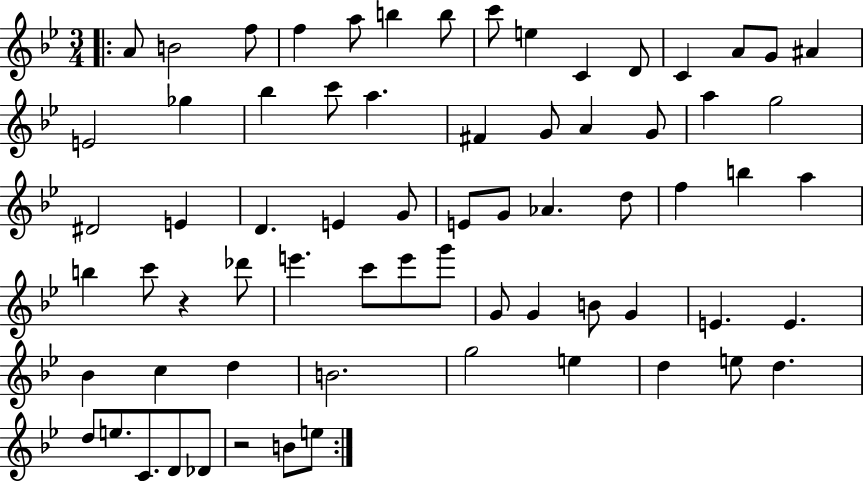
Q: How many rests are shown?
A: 2